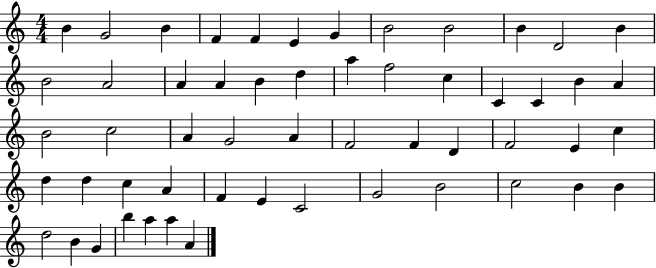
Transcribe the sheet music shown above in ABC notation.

X:1
T:
M:4/4
L:1/8
K:C
B2 G4 B2 | F2 F2 E2 G2 | B4 B4 | B2 D4 B2 |
B4 A4 | A2 A2 B2 d2 | a2 f4 c2 | C2 C2 B2 A2 |
B4 c4 | A2 G4 A2 | F4 F2 D2 | F4 E2 c2 |
d2 d2 c2 A2 | F2 E2 C4 | G4 B4 | c4 B2 B2 |
d4 B2 G2 | b2 a2 a2 A2 |]